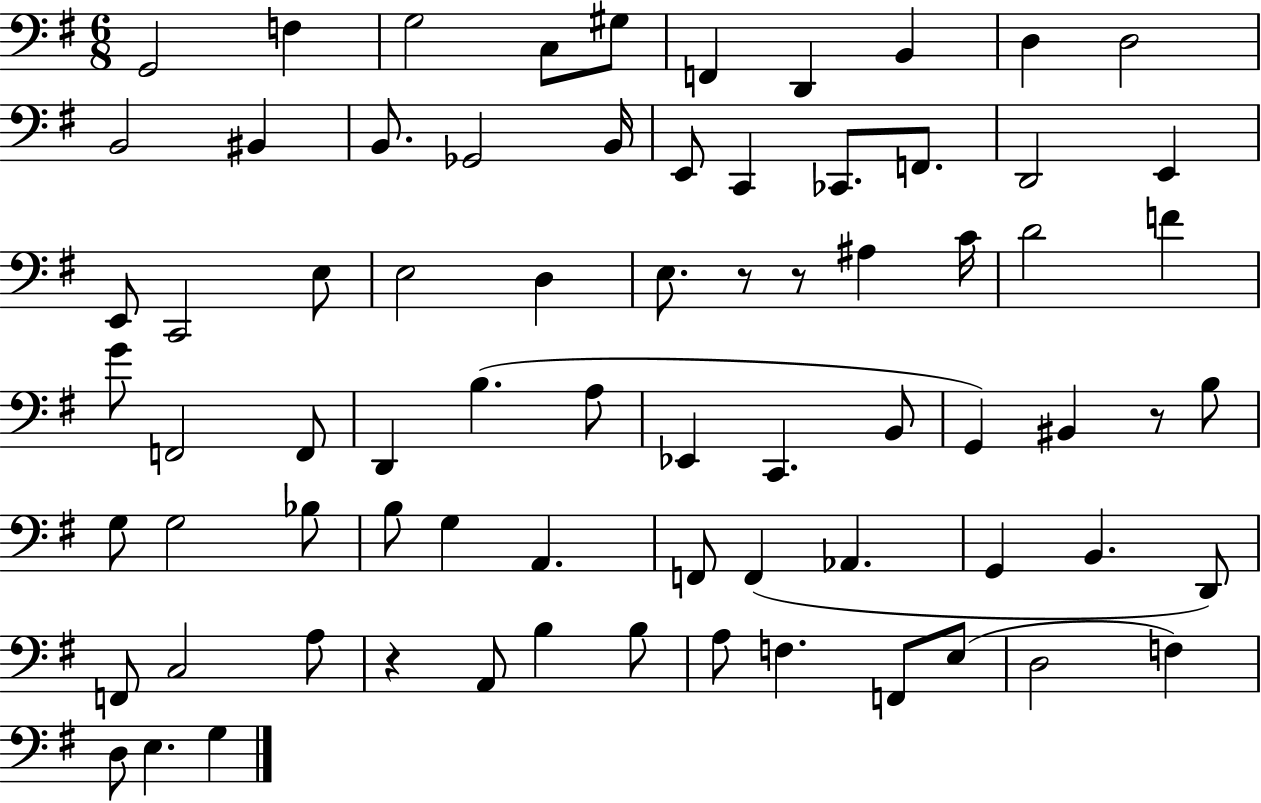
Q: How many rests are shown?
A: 4